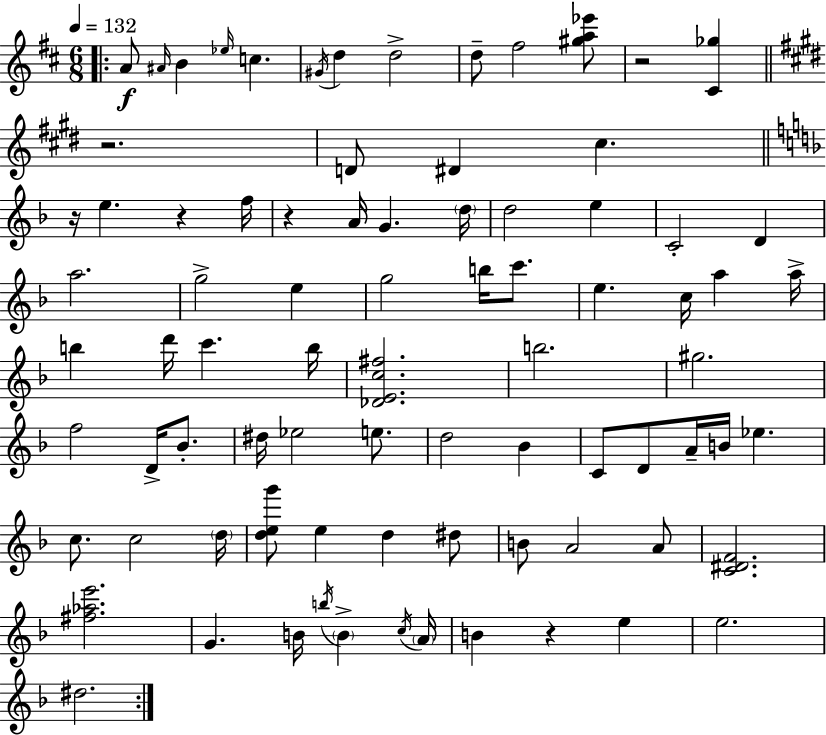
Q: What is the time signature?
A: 6/8